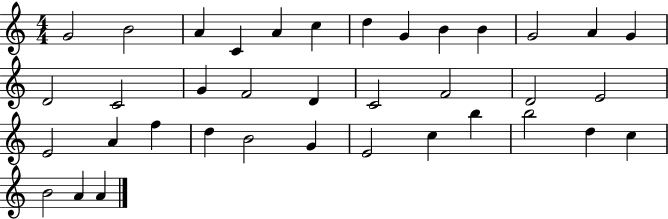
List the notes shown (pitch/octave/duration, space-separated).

G4/h B4/h A4/q C4/q A4/q C5/q D5/q G4/q B4/q B4/q G4/h A4/q G4/q D4/h C4/h G4/q F4/h D4/q C4/h F4/h D4/h E4/h E4/h A4/q F5/q D5/q B4/h G4/q E4/h C5/q B5/q B5/h D5/q C5/q B4/h A4/q A4/q